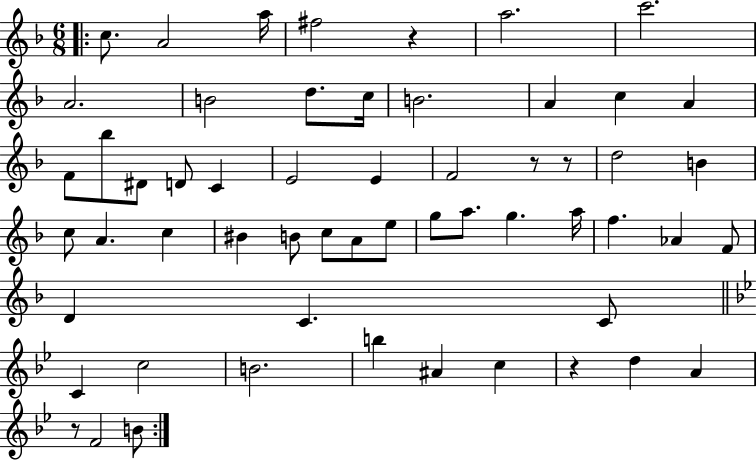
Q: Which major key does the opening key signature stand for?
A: F major